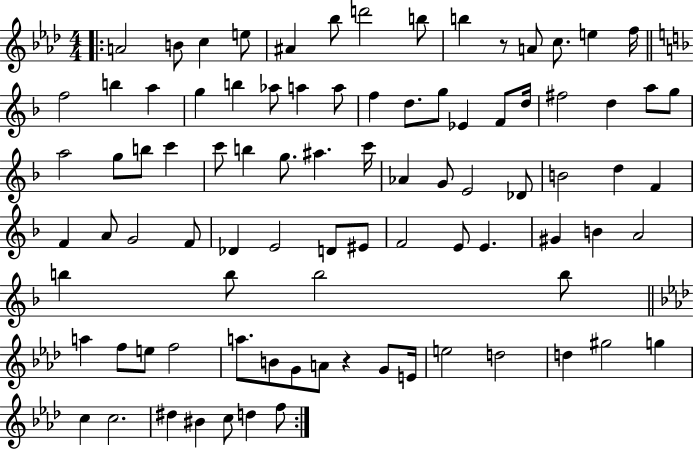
{
  \clef treble
  \numericTimeSignature
  \time 4/4
  \key aes \major
  \repeat volta 2 { \bar ".|:" a'2 b'8 c''4 e''8 | ais'4 bes''8 d'''2 b''8 | b''4 r8 a'8 c''8. e''4 f''16 | \bar "||" \break \key d \minor f''2 b''4 a''4 | g''4 b''4 aes''8 a''4 a''8 | f''4 d''8. g''8 ees'4 f'8 d''16 | fis''2 d''4 a''8 g''8 | \break a''2 g''8 b''8 c'''4 | c'''8 b''4 g''8. ais''4. c'''16 | aes'4 g'8 e'2 des'8 | b'2 d''4 f'4 | \break f'4 a'8 g'2 f'8 | des'4 e'2 d'8 eis'8 | f'2 e'8 e'4. | gis'4 b'4 a'2 | \break b''4 b''8 b''2 b''8 | \bar "||" \break \key f \minor a''4 f''8 e''8 f''2 | a''8. b'8 g'8 a'8 r4 g'8 e'16 | e''2 d''2 | d''4 gis''2 g''4 | \break c''4 c''2. | dis''4 bis'4 c''8 d''4 f''8 | }
}